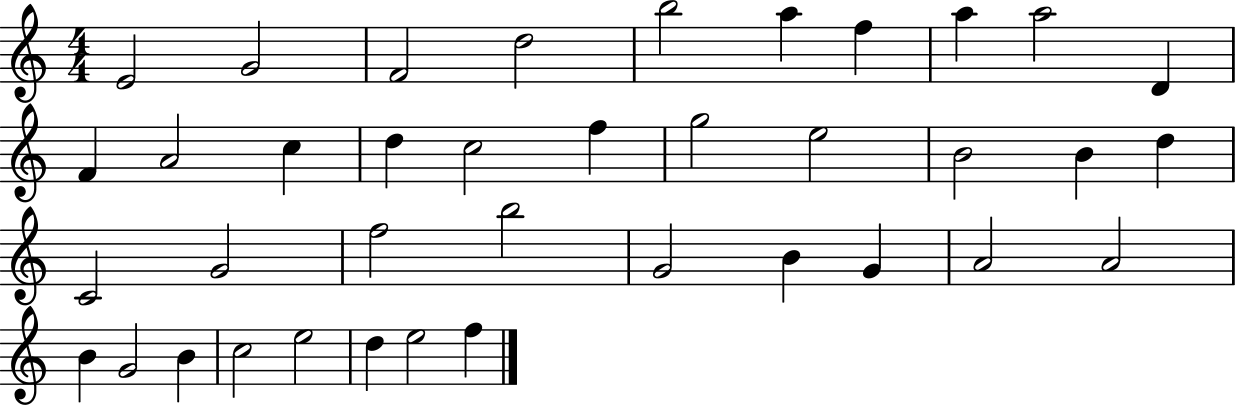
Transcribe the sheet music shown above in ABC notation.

X:1
T:
M:4/4
L:1/8
K:C
E4 G4 | F4 d4 | b4 a2 f2 | a2 a4 D2 |
F2 A4 c2 | d2 c4 f2 | g4 e4 | B4 B2 d2 |
C4 G4 | f4 b4 | G4 B2 G2 | A4 A4 |
B2 G4 B2 | c4 e4 | d2 e4 f2 |]